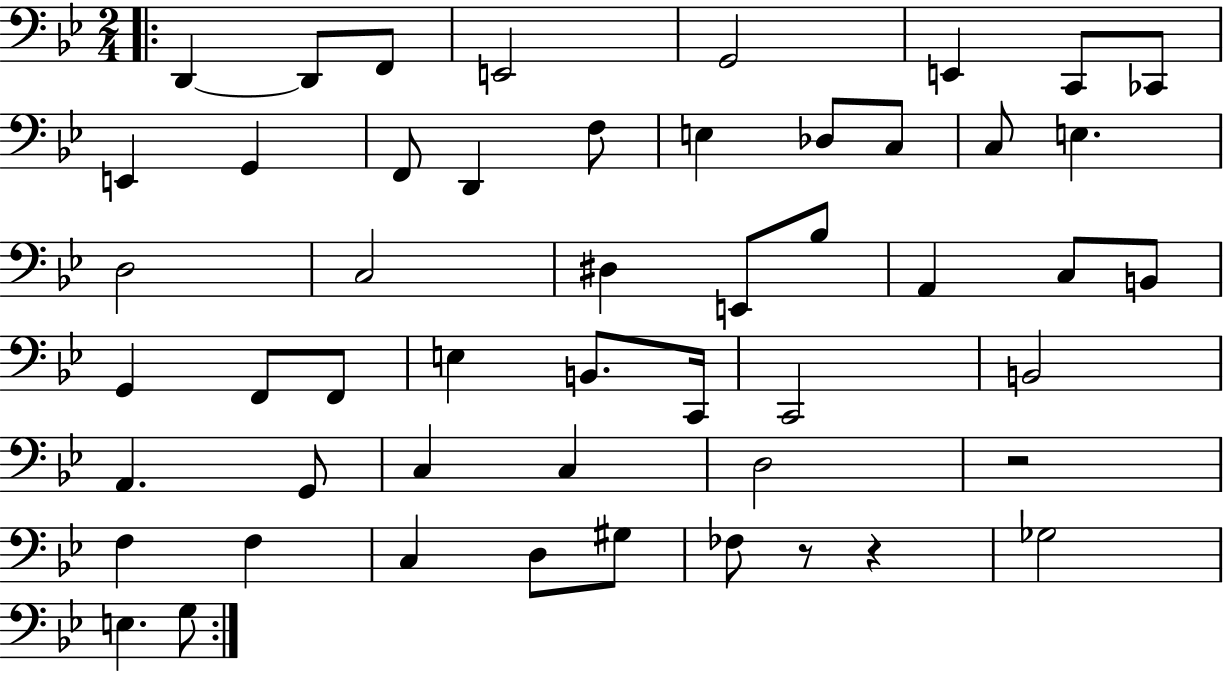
{
  \clef bass
  \numericTimeSignature
  \time 2/4
  \key bes \major
  \repeat volta 2 { \bar ".|:" d,4~ d,8 f,8 | e,2 | g,2 | e,4 c,8 ces,8 | \break e,4 g,4 | f,8 d,4 f8 | e4 des8 c8 | c8 e4. | \break d2 | c2 | dis4 e,8 bes8 | a,4 c8 b,8 | \break g,4 f,8 f,8 | e4 b,8. c,16 | c,2 | b,2 | \break a,4. g,8 | c4 c4 | d2 | r2 | \break f4 f4 | c4 d8 gis8 | fes8 r8 r4 | ges2 | \break e4. g8 | }
}